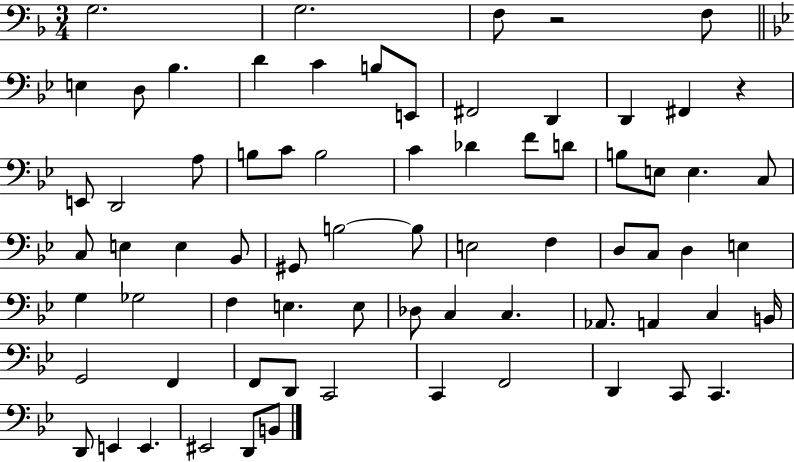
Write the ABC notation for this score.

X:1
T:
M:3/4
L:1/8
K:F clef=bass
G,6 | G,6 | F, z4 F, ||
K:Gm clef=bass
=E,2 D, B,3 | D2 C2 =B, =E,, | ^F,,4 D,,2 | D,,2 ^F,,2 z2 |
=E,, D,,4 A, | =B, C =B,4 | C2 _D2 F =D | =B, =E, =E,3 C, |
C, =E,2 =E,2 B,, | ^G,, =B,4- =B, | =E,4 F,2 | D, C, D,2 =E,2 |
G,2 _G,4 | F,2 =E,3 =E, | _D, C,2 C,3 | _A,,3/2 =A,,2 C,2 =B,,/2 |
G,,4 F,,2 | F,, D,, C,,4 | C,,2 F,,4 | D,,2 C,, C,,3 |
D,, =E,,2 =E,,3 | ^E,,4 D,, =B,, |]